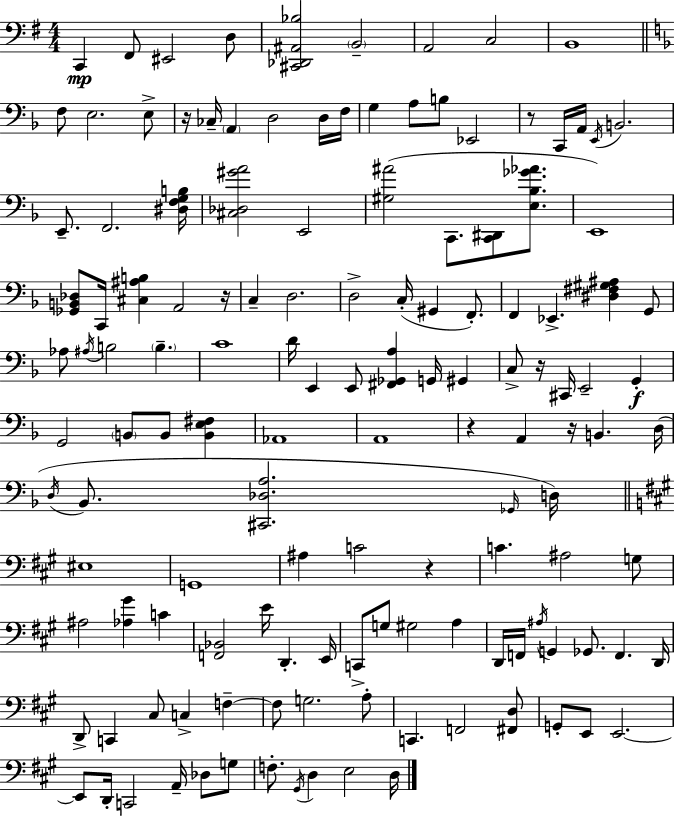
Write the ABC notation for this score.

X:1
T:
M:4/4
L:1/8
K:Em clef=bass
!mp!C,,2 F,, ^E,,4 D, | [^C,,_D,,^A,,_B,]4 !tenuto!=B,,4 | A,,4 C,4 | B,,8 ||
K:Dm clef=bass
F, E,6 !accent!E, | z/2 !tenuto!_C,/2 A,,2 D,4 D,/2 F,/2 | G,2 A, =B, _E,,4 | z C,,/2 A,,/2 {/E,,/2} =B,,6 |
!tenuto!E,,3/2 F,,6 [^D,F,G,=B,]/2 | [^C,_D,^GA]4 E,,4 | ([^G,^A]4 C,,3/2 [C,,^D,,] [E,B,_G_A]3/2 | E,,8) |
[_G,,=B,,_D,] C,,/2 [^C,^A,=B,]2 =A,,4 z/2 | !tenuto!C,2 D,6 | !accent!D,4 (.C,/2 ^G,,2 .F,,3/2) | F,,2 !accent!_E,,3 [^D,^F,^G,^A,]2 =G,, |
_A, {/^A,/2} =B,4 !tenuto!=B,3 | C8 | D/2 E,,2 E,, [^F,,_G,,A,]2 =G,,/2 ^G,,2 | !accent!C, z/2 ^C,,/2 !tenuto!E,,4 !f!.G,,2 |
G,,4 =B,, =B,, [=B,,E,^F,]2 | _A,,8 | A,,8 | z2 A,,2 z/2 =B,,3 (D,/2 |
{/D,/2} B,,3/2 [^C,,_D,A,]6 {_G,,/2} =D,/2) ||
K:A clef=bass
^E,8 | =G,,8 | ^A,2 =C4 z2 | =C3 ^A,4 =G, |
^A,4 [_A,G]2 =C2 | [=F,,_B,,]4 E/2 .D,,3 E,,/2 | !accent!=C,, =G, ^G,4 A,2 | D,,/2 =F,,/2 {/^A,/2} =G,,2 _G,,3/2 =F,,3 D,,/2 |
!accent!D,, =C,,2 ^C, !accent!=C,2 !tenuto!=F,2- | =F, =G,6 .A, | =C,,3 =F,,4 [^F,,D,] | .=G,, E,, E,,6- |
E,, .D,,/2 =C,,4 !tenuto!A,,/2 _D, =G, | .=F,3/2 {/G,,/2} D,2 E,4 D,/2 |]